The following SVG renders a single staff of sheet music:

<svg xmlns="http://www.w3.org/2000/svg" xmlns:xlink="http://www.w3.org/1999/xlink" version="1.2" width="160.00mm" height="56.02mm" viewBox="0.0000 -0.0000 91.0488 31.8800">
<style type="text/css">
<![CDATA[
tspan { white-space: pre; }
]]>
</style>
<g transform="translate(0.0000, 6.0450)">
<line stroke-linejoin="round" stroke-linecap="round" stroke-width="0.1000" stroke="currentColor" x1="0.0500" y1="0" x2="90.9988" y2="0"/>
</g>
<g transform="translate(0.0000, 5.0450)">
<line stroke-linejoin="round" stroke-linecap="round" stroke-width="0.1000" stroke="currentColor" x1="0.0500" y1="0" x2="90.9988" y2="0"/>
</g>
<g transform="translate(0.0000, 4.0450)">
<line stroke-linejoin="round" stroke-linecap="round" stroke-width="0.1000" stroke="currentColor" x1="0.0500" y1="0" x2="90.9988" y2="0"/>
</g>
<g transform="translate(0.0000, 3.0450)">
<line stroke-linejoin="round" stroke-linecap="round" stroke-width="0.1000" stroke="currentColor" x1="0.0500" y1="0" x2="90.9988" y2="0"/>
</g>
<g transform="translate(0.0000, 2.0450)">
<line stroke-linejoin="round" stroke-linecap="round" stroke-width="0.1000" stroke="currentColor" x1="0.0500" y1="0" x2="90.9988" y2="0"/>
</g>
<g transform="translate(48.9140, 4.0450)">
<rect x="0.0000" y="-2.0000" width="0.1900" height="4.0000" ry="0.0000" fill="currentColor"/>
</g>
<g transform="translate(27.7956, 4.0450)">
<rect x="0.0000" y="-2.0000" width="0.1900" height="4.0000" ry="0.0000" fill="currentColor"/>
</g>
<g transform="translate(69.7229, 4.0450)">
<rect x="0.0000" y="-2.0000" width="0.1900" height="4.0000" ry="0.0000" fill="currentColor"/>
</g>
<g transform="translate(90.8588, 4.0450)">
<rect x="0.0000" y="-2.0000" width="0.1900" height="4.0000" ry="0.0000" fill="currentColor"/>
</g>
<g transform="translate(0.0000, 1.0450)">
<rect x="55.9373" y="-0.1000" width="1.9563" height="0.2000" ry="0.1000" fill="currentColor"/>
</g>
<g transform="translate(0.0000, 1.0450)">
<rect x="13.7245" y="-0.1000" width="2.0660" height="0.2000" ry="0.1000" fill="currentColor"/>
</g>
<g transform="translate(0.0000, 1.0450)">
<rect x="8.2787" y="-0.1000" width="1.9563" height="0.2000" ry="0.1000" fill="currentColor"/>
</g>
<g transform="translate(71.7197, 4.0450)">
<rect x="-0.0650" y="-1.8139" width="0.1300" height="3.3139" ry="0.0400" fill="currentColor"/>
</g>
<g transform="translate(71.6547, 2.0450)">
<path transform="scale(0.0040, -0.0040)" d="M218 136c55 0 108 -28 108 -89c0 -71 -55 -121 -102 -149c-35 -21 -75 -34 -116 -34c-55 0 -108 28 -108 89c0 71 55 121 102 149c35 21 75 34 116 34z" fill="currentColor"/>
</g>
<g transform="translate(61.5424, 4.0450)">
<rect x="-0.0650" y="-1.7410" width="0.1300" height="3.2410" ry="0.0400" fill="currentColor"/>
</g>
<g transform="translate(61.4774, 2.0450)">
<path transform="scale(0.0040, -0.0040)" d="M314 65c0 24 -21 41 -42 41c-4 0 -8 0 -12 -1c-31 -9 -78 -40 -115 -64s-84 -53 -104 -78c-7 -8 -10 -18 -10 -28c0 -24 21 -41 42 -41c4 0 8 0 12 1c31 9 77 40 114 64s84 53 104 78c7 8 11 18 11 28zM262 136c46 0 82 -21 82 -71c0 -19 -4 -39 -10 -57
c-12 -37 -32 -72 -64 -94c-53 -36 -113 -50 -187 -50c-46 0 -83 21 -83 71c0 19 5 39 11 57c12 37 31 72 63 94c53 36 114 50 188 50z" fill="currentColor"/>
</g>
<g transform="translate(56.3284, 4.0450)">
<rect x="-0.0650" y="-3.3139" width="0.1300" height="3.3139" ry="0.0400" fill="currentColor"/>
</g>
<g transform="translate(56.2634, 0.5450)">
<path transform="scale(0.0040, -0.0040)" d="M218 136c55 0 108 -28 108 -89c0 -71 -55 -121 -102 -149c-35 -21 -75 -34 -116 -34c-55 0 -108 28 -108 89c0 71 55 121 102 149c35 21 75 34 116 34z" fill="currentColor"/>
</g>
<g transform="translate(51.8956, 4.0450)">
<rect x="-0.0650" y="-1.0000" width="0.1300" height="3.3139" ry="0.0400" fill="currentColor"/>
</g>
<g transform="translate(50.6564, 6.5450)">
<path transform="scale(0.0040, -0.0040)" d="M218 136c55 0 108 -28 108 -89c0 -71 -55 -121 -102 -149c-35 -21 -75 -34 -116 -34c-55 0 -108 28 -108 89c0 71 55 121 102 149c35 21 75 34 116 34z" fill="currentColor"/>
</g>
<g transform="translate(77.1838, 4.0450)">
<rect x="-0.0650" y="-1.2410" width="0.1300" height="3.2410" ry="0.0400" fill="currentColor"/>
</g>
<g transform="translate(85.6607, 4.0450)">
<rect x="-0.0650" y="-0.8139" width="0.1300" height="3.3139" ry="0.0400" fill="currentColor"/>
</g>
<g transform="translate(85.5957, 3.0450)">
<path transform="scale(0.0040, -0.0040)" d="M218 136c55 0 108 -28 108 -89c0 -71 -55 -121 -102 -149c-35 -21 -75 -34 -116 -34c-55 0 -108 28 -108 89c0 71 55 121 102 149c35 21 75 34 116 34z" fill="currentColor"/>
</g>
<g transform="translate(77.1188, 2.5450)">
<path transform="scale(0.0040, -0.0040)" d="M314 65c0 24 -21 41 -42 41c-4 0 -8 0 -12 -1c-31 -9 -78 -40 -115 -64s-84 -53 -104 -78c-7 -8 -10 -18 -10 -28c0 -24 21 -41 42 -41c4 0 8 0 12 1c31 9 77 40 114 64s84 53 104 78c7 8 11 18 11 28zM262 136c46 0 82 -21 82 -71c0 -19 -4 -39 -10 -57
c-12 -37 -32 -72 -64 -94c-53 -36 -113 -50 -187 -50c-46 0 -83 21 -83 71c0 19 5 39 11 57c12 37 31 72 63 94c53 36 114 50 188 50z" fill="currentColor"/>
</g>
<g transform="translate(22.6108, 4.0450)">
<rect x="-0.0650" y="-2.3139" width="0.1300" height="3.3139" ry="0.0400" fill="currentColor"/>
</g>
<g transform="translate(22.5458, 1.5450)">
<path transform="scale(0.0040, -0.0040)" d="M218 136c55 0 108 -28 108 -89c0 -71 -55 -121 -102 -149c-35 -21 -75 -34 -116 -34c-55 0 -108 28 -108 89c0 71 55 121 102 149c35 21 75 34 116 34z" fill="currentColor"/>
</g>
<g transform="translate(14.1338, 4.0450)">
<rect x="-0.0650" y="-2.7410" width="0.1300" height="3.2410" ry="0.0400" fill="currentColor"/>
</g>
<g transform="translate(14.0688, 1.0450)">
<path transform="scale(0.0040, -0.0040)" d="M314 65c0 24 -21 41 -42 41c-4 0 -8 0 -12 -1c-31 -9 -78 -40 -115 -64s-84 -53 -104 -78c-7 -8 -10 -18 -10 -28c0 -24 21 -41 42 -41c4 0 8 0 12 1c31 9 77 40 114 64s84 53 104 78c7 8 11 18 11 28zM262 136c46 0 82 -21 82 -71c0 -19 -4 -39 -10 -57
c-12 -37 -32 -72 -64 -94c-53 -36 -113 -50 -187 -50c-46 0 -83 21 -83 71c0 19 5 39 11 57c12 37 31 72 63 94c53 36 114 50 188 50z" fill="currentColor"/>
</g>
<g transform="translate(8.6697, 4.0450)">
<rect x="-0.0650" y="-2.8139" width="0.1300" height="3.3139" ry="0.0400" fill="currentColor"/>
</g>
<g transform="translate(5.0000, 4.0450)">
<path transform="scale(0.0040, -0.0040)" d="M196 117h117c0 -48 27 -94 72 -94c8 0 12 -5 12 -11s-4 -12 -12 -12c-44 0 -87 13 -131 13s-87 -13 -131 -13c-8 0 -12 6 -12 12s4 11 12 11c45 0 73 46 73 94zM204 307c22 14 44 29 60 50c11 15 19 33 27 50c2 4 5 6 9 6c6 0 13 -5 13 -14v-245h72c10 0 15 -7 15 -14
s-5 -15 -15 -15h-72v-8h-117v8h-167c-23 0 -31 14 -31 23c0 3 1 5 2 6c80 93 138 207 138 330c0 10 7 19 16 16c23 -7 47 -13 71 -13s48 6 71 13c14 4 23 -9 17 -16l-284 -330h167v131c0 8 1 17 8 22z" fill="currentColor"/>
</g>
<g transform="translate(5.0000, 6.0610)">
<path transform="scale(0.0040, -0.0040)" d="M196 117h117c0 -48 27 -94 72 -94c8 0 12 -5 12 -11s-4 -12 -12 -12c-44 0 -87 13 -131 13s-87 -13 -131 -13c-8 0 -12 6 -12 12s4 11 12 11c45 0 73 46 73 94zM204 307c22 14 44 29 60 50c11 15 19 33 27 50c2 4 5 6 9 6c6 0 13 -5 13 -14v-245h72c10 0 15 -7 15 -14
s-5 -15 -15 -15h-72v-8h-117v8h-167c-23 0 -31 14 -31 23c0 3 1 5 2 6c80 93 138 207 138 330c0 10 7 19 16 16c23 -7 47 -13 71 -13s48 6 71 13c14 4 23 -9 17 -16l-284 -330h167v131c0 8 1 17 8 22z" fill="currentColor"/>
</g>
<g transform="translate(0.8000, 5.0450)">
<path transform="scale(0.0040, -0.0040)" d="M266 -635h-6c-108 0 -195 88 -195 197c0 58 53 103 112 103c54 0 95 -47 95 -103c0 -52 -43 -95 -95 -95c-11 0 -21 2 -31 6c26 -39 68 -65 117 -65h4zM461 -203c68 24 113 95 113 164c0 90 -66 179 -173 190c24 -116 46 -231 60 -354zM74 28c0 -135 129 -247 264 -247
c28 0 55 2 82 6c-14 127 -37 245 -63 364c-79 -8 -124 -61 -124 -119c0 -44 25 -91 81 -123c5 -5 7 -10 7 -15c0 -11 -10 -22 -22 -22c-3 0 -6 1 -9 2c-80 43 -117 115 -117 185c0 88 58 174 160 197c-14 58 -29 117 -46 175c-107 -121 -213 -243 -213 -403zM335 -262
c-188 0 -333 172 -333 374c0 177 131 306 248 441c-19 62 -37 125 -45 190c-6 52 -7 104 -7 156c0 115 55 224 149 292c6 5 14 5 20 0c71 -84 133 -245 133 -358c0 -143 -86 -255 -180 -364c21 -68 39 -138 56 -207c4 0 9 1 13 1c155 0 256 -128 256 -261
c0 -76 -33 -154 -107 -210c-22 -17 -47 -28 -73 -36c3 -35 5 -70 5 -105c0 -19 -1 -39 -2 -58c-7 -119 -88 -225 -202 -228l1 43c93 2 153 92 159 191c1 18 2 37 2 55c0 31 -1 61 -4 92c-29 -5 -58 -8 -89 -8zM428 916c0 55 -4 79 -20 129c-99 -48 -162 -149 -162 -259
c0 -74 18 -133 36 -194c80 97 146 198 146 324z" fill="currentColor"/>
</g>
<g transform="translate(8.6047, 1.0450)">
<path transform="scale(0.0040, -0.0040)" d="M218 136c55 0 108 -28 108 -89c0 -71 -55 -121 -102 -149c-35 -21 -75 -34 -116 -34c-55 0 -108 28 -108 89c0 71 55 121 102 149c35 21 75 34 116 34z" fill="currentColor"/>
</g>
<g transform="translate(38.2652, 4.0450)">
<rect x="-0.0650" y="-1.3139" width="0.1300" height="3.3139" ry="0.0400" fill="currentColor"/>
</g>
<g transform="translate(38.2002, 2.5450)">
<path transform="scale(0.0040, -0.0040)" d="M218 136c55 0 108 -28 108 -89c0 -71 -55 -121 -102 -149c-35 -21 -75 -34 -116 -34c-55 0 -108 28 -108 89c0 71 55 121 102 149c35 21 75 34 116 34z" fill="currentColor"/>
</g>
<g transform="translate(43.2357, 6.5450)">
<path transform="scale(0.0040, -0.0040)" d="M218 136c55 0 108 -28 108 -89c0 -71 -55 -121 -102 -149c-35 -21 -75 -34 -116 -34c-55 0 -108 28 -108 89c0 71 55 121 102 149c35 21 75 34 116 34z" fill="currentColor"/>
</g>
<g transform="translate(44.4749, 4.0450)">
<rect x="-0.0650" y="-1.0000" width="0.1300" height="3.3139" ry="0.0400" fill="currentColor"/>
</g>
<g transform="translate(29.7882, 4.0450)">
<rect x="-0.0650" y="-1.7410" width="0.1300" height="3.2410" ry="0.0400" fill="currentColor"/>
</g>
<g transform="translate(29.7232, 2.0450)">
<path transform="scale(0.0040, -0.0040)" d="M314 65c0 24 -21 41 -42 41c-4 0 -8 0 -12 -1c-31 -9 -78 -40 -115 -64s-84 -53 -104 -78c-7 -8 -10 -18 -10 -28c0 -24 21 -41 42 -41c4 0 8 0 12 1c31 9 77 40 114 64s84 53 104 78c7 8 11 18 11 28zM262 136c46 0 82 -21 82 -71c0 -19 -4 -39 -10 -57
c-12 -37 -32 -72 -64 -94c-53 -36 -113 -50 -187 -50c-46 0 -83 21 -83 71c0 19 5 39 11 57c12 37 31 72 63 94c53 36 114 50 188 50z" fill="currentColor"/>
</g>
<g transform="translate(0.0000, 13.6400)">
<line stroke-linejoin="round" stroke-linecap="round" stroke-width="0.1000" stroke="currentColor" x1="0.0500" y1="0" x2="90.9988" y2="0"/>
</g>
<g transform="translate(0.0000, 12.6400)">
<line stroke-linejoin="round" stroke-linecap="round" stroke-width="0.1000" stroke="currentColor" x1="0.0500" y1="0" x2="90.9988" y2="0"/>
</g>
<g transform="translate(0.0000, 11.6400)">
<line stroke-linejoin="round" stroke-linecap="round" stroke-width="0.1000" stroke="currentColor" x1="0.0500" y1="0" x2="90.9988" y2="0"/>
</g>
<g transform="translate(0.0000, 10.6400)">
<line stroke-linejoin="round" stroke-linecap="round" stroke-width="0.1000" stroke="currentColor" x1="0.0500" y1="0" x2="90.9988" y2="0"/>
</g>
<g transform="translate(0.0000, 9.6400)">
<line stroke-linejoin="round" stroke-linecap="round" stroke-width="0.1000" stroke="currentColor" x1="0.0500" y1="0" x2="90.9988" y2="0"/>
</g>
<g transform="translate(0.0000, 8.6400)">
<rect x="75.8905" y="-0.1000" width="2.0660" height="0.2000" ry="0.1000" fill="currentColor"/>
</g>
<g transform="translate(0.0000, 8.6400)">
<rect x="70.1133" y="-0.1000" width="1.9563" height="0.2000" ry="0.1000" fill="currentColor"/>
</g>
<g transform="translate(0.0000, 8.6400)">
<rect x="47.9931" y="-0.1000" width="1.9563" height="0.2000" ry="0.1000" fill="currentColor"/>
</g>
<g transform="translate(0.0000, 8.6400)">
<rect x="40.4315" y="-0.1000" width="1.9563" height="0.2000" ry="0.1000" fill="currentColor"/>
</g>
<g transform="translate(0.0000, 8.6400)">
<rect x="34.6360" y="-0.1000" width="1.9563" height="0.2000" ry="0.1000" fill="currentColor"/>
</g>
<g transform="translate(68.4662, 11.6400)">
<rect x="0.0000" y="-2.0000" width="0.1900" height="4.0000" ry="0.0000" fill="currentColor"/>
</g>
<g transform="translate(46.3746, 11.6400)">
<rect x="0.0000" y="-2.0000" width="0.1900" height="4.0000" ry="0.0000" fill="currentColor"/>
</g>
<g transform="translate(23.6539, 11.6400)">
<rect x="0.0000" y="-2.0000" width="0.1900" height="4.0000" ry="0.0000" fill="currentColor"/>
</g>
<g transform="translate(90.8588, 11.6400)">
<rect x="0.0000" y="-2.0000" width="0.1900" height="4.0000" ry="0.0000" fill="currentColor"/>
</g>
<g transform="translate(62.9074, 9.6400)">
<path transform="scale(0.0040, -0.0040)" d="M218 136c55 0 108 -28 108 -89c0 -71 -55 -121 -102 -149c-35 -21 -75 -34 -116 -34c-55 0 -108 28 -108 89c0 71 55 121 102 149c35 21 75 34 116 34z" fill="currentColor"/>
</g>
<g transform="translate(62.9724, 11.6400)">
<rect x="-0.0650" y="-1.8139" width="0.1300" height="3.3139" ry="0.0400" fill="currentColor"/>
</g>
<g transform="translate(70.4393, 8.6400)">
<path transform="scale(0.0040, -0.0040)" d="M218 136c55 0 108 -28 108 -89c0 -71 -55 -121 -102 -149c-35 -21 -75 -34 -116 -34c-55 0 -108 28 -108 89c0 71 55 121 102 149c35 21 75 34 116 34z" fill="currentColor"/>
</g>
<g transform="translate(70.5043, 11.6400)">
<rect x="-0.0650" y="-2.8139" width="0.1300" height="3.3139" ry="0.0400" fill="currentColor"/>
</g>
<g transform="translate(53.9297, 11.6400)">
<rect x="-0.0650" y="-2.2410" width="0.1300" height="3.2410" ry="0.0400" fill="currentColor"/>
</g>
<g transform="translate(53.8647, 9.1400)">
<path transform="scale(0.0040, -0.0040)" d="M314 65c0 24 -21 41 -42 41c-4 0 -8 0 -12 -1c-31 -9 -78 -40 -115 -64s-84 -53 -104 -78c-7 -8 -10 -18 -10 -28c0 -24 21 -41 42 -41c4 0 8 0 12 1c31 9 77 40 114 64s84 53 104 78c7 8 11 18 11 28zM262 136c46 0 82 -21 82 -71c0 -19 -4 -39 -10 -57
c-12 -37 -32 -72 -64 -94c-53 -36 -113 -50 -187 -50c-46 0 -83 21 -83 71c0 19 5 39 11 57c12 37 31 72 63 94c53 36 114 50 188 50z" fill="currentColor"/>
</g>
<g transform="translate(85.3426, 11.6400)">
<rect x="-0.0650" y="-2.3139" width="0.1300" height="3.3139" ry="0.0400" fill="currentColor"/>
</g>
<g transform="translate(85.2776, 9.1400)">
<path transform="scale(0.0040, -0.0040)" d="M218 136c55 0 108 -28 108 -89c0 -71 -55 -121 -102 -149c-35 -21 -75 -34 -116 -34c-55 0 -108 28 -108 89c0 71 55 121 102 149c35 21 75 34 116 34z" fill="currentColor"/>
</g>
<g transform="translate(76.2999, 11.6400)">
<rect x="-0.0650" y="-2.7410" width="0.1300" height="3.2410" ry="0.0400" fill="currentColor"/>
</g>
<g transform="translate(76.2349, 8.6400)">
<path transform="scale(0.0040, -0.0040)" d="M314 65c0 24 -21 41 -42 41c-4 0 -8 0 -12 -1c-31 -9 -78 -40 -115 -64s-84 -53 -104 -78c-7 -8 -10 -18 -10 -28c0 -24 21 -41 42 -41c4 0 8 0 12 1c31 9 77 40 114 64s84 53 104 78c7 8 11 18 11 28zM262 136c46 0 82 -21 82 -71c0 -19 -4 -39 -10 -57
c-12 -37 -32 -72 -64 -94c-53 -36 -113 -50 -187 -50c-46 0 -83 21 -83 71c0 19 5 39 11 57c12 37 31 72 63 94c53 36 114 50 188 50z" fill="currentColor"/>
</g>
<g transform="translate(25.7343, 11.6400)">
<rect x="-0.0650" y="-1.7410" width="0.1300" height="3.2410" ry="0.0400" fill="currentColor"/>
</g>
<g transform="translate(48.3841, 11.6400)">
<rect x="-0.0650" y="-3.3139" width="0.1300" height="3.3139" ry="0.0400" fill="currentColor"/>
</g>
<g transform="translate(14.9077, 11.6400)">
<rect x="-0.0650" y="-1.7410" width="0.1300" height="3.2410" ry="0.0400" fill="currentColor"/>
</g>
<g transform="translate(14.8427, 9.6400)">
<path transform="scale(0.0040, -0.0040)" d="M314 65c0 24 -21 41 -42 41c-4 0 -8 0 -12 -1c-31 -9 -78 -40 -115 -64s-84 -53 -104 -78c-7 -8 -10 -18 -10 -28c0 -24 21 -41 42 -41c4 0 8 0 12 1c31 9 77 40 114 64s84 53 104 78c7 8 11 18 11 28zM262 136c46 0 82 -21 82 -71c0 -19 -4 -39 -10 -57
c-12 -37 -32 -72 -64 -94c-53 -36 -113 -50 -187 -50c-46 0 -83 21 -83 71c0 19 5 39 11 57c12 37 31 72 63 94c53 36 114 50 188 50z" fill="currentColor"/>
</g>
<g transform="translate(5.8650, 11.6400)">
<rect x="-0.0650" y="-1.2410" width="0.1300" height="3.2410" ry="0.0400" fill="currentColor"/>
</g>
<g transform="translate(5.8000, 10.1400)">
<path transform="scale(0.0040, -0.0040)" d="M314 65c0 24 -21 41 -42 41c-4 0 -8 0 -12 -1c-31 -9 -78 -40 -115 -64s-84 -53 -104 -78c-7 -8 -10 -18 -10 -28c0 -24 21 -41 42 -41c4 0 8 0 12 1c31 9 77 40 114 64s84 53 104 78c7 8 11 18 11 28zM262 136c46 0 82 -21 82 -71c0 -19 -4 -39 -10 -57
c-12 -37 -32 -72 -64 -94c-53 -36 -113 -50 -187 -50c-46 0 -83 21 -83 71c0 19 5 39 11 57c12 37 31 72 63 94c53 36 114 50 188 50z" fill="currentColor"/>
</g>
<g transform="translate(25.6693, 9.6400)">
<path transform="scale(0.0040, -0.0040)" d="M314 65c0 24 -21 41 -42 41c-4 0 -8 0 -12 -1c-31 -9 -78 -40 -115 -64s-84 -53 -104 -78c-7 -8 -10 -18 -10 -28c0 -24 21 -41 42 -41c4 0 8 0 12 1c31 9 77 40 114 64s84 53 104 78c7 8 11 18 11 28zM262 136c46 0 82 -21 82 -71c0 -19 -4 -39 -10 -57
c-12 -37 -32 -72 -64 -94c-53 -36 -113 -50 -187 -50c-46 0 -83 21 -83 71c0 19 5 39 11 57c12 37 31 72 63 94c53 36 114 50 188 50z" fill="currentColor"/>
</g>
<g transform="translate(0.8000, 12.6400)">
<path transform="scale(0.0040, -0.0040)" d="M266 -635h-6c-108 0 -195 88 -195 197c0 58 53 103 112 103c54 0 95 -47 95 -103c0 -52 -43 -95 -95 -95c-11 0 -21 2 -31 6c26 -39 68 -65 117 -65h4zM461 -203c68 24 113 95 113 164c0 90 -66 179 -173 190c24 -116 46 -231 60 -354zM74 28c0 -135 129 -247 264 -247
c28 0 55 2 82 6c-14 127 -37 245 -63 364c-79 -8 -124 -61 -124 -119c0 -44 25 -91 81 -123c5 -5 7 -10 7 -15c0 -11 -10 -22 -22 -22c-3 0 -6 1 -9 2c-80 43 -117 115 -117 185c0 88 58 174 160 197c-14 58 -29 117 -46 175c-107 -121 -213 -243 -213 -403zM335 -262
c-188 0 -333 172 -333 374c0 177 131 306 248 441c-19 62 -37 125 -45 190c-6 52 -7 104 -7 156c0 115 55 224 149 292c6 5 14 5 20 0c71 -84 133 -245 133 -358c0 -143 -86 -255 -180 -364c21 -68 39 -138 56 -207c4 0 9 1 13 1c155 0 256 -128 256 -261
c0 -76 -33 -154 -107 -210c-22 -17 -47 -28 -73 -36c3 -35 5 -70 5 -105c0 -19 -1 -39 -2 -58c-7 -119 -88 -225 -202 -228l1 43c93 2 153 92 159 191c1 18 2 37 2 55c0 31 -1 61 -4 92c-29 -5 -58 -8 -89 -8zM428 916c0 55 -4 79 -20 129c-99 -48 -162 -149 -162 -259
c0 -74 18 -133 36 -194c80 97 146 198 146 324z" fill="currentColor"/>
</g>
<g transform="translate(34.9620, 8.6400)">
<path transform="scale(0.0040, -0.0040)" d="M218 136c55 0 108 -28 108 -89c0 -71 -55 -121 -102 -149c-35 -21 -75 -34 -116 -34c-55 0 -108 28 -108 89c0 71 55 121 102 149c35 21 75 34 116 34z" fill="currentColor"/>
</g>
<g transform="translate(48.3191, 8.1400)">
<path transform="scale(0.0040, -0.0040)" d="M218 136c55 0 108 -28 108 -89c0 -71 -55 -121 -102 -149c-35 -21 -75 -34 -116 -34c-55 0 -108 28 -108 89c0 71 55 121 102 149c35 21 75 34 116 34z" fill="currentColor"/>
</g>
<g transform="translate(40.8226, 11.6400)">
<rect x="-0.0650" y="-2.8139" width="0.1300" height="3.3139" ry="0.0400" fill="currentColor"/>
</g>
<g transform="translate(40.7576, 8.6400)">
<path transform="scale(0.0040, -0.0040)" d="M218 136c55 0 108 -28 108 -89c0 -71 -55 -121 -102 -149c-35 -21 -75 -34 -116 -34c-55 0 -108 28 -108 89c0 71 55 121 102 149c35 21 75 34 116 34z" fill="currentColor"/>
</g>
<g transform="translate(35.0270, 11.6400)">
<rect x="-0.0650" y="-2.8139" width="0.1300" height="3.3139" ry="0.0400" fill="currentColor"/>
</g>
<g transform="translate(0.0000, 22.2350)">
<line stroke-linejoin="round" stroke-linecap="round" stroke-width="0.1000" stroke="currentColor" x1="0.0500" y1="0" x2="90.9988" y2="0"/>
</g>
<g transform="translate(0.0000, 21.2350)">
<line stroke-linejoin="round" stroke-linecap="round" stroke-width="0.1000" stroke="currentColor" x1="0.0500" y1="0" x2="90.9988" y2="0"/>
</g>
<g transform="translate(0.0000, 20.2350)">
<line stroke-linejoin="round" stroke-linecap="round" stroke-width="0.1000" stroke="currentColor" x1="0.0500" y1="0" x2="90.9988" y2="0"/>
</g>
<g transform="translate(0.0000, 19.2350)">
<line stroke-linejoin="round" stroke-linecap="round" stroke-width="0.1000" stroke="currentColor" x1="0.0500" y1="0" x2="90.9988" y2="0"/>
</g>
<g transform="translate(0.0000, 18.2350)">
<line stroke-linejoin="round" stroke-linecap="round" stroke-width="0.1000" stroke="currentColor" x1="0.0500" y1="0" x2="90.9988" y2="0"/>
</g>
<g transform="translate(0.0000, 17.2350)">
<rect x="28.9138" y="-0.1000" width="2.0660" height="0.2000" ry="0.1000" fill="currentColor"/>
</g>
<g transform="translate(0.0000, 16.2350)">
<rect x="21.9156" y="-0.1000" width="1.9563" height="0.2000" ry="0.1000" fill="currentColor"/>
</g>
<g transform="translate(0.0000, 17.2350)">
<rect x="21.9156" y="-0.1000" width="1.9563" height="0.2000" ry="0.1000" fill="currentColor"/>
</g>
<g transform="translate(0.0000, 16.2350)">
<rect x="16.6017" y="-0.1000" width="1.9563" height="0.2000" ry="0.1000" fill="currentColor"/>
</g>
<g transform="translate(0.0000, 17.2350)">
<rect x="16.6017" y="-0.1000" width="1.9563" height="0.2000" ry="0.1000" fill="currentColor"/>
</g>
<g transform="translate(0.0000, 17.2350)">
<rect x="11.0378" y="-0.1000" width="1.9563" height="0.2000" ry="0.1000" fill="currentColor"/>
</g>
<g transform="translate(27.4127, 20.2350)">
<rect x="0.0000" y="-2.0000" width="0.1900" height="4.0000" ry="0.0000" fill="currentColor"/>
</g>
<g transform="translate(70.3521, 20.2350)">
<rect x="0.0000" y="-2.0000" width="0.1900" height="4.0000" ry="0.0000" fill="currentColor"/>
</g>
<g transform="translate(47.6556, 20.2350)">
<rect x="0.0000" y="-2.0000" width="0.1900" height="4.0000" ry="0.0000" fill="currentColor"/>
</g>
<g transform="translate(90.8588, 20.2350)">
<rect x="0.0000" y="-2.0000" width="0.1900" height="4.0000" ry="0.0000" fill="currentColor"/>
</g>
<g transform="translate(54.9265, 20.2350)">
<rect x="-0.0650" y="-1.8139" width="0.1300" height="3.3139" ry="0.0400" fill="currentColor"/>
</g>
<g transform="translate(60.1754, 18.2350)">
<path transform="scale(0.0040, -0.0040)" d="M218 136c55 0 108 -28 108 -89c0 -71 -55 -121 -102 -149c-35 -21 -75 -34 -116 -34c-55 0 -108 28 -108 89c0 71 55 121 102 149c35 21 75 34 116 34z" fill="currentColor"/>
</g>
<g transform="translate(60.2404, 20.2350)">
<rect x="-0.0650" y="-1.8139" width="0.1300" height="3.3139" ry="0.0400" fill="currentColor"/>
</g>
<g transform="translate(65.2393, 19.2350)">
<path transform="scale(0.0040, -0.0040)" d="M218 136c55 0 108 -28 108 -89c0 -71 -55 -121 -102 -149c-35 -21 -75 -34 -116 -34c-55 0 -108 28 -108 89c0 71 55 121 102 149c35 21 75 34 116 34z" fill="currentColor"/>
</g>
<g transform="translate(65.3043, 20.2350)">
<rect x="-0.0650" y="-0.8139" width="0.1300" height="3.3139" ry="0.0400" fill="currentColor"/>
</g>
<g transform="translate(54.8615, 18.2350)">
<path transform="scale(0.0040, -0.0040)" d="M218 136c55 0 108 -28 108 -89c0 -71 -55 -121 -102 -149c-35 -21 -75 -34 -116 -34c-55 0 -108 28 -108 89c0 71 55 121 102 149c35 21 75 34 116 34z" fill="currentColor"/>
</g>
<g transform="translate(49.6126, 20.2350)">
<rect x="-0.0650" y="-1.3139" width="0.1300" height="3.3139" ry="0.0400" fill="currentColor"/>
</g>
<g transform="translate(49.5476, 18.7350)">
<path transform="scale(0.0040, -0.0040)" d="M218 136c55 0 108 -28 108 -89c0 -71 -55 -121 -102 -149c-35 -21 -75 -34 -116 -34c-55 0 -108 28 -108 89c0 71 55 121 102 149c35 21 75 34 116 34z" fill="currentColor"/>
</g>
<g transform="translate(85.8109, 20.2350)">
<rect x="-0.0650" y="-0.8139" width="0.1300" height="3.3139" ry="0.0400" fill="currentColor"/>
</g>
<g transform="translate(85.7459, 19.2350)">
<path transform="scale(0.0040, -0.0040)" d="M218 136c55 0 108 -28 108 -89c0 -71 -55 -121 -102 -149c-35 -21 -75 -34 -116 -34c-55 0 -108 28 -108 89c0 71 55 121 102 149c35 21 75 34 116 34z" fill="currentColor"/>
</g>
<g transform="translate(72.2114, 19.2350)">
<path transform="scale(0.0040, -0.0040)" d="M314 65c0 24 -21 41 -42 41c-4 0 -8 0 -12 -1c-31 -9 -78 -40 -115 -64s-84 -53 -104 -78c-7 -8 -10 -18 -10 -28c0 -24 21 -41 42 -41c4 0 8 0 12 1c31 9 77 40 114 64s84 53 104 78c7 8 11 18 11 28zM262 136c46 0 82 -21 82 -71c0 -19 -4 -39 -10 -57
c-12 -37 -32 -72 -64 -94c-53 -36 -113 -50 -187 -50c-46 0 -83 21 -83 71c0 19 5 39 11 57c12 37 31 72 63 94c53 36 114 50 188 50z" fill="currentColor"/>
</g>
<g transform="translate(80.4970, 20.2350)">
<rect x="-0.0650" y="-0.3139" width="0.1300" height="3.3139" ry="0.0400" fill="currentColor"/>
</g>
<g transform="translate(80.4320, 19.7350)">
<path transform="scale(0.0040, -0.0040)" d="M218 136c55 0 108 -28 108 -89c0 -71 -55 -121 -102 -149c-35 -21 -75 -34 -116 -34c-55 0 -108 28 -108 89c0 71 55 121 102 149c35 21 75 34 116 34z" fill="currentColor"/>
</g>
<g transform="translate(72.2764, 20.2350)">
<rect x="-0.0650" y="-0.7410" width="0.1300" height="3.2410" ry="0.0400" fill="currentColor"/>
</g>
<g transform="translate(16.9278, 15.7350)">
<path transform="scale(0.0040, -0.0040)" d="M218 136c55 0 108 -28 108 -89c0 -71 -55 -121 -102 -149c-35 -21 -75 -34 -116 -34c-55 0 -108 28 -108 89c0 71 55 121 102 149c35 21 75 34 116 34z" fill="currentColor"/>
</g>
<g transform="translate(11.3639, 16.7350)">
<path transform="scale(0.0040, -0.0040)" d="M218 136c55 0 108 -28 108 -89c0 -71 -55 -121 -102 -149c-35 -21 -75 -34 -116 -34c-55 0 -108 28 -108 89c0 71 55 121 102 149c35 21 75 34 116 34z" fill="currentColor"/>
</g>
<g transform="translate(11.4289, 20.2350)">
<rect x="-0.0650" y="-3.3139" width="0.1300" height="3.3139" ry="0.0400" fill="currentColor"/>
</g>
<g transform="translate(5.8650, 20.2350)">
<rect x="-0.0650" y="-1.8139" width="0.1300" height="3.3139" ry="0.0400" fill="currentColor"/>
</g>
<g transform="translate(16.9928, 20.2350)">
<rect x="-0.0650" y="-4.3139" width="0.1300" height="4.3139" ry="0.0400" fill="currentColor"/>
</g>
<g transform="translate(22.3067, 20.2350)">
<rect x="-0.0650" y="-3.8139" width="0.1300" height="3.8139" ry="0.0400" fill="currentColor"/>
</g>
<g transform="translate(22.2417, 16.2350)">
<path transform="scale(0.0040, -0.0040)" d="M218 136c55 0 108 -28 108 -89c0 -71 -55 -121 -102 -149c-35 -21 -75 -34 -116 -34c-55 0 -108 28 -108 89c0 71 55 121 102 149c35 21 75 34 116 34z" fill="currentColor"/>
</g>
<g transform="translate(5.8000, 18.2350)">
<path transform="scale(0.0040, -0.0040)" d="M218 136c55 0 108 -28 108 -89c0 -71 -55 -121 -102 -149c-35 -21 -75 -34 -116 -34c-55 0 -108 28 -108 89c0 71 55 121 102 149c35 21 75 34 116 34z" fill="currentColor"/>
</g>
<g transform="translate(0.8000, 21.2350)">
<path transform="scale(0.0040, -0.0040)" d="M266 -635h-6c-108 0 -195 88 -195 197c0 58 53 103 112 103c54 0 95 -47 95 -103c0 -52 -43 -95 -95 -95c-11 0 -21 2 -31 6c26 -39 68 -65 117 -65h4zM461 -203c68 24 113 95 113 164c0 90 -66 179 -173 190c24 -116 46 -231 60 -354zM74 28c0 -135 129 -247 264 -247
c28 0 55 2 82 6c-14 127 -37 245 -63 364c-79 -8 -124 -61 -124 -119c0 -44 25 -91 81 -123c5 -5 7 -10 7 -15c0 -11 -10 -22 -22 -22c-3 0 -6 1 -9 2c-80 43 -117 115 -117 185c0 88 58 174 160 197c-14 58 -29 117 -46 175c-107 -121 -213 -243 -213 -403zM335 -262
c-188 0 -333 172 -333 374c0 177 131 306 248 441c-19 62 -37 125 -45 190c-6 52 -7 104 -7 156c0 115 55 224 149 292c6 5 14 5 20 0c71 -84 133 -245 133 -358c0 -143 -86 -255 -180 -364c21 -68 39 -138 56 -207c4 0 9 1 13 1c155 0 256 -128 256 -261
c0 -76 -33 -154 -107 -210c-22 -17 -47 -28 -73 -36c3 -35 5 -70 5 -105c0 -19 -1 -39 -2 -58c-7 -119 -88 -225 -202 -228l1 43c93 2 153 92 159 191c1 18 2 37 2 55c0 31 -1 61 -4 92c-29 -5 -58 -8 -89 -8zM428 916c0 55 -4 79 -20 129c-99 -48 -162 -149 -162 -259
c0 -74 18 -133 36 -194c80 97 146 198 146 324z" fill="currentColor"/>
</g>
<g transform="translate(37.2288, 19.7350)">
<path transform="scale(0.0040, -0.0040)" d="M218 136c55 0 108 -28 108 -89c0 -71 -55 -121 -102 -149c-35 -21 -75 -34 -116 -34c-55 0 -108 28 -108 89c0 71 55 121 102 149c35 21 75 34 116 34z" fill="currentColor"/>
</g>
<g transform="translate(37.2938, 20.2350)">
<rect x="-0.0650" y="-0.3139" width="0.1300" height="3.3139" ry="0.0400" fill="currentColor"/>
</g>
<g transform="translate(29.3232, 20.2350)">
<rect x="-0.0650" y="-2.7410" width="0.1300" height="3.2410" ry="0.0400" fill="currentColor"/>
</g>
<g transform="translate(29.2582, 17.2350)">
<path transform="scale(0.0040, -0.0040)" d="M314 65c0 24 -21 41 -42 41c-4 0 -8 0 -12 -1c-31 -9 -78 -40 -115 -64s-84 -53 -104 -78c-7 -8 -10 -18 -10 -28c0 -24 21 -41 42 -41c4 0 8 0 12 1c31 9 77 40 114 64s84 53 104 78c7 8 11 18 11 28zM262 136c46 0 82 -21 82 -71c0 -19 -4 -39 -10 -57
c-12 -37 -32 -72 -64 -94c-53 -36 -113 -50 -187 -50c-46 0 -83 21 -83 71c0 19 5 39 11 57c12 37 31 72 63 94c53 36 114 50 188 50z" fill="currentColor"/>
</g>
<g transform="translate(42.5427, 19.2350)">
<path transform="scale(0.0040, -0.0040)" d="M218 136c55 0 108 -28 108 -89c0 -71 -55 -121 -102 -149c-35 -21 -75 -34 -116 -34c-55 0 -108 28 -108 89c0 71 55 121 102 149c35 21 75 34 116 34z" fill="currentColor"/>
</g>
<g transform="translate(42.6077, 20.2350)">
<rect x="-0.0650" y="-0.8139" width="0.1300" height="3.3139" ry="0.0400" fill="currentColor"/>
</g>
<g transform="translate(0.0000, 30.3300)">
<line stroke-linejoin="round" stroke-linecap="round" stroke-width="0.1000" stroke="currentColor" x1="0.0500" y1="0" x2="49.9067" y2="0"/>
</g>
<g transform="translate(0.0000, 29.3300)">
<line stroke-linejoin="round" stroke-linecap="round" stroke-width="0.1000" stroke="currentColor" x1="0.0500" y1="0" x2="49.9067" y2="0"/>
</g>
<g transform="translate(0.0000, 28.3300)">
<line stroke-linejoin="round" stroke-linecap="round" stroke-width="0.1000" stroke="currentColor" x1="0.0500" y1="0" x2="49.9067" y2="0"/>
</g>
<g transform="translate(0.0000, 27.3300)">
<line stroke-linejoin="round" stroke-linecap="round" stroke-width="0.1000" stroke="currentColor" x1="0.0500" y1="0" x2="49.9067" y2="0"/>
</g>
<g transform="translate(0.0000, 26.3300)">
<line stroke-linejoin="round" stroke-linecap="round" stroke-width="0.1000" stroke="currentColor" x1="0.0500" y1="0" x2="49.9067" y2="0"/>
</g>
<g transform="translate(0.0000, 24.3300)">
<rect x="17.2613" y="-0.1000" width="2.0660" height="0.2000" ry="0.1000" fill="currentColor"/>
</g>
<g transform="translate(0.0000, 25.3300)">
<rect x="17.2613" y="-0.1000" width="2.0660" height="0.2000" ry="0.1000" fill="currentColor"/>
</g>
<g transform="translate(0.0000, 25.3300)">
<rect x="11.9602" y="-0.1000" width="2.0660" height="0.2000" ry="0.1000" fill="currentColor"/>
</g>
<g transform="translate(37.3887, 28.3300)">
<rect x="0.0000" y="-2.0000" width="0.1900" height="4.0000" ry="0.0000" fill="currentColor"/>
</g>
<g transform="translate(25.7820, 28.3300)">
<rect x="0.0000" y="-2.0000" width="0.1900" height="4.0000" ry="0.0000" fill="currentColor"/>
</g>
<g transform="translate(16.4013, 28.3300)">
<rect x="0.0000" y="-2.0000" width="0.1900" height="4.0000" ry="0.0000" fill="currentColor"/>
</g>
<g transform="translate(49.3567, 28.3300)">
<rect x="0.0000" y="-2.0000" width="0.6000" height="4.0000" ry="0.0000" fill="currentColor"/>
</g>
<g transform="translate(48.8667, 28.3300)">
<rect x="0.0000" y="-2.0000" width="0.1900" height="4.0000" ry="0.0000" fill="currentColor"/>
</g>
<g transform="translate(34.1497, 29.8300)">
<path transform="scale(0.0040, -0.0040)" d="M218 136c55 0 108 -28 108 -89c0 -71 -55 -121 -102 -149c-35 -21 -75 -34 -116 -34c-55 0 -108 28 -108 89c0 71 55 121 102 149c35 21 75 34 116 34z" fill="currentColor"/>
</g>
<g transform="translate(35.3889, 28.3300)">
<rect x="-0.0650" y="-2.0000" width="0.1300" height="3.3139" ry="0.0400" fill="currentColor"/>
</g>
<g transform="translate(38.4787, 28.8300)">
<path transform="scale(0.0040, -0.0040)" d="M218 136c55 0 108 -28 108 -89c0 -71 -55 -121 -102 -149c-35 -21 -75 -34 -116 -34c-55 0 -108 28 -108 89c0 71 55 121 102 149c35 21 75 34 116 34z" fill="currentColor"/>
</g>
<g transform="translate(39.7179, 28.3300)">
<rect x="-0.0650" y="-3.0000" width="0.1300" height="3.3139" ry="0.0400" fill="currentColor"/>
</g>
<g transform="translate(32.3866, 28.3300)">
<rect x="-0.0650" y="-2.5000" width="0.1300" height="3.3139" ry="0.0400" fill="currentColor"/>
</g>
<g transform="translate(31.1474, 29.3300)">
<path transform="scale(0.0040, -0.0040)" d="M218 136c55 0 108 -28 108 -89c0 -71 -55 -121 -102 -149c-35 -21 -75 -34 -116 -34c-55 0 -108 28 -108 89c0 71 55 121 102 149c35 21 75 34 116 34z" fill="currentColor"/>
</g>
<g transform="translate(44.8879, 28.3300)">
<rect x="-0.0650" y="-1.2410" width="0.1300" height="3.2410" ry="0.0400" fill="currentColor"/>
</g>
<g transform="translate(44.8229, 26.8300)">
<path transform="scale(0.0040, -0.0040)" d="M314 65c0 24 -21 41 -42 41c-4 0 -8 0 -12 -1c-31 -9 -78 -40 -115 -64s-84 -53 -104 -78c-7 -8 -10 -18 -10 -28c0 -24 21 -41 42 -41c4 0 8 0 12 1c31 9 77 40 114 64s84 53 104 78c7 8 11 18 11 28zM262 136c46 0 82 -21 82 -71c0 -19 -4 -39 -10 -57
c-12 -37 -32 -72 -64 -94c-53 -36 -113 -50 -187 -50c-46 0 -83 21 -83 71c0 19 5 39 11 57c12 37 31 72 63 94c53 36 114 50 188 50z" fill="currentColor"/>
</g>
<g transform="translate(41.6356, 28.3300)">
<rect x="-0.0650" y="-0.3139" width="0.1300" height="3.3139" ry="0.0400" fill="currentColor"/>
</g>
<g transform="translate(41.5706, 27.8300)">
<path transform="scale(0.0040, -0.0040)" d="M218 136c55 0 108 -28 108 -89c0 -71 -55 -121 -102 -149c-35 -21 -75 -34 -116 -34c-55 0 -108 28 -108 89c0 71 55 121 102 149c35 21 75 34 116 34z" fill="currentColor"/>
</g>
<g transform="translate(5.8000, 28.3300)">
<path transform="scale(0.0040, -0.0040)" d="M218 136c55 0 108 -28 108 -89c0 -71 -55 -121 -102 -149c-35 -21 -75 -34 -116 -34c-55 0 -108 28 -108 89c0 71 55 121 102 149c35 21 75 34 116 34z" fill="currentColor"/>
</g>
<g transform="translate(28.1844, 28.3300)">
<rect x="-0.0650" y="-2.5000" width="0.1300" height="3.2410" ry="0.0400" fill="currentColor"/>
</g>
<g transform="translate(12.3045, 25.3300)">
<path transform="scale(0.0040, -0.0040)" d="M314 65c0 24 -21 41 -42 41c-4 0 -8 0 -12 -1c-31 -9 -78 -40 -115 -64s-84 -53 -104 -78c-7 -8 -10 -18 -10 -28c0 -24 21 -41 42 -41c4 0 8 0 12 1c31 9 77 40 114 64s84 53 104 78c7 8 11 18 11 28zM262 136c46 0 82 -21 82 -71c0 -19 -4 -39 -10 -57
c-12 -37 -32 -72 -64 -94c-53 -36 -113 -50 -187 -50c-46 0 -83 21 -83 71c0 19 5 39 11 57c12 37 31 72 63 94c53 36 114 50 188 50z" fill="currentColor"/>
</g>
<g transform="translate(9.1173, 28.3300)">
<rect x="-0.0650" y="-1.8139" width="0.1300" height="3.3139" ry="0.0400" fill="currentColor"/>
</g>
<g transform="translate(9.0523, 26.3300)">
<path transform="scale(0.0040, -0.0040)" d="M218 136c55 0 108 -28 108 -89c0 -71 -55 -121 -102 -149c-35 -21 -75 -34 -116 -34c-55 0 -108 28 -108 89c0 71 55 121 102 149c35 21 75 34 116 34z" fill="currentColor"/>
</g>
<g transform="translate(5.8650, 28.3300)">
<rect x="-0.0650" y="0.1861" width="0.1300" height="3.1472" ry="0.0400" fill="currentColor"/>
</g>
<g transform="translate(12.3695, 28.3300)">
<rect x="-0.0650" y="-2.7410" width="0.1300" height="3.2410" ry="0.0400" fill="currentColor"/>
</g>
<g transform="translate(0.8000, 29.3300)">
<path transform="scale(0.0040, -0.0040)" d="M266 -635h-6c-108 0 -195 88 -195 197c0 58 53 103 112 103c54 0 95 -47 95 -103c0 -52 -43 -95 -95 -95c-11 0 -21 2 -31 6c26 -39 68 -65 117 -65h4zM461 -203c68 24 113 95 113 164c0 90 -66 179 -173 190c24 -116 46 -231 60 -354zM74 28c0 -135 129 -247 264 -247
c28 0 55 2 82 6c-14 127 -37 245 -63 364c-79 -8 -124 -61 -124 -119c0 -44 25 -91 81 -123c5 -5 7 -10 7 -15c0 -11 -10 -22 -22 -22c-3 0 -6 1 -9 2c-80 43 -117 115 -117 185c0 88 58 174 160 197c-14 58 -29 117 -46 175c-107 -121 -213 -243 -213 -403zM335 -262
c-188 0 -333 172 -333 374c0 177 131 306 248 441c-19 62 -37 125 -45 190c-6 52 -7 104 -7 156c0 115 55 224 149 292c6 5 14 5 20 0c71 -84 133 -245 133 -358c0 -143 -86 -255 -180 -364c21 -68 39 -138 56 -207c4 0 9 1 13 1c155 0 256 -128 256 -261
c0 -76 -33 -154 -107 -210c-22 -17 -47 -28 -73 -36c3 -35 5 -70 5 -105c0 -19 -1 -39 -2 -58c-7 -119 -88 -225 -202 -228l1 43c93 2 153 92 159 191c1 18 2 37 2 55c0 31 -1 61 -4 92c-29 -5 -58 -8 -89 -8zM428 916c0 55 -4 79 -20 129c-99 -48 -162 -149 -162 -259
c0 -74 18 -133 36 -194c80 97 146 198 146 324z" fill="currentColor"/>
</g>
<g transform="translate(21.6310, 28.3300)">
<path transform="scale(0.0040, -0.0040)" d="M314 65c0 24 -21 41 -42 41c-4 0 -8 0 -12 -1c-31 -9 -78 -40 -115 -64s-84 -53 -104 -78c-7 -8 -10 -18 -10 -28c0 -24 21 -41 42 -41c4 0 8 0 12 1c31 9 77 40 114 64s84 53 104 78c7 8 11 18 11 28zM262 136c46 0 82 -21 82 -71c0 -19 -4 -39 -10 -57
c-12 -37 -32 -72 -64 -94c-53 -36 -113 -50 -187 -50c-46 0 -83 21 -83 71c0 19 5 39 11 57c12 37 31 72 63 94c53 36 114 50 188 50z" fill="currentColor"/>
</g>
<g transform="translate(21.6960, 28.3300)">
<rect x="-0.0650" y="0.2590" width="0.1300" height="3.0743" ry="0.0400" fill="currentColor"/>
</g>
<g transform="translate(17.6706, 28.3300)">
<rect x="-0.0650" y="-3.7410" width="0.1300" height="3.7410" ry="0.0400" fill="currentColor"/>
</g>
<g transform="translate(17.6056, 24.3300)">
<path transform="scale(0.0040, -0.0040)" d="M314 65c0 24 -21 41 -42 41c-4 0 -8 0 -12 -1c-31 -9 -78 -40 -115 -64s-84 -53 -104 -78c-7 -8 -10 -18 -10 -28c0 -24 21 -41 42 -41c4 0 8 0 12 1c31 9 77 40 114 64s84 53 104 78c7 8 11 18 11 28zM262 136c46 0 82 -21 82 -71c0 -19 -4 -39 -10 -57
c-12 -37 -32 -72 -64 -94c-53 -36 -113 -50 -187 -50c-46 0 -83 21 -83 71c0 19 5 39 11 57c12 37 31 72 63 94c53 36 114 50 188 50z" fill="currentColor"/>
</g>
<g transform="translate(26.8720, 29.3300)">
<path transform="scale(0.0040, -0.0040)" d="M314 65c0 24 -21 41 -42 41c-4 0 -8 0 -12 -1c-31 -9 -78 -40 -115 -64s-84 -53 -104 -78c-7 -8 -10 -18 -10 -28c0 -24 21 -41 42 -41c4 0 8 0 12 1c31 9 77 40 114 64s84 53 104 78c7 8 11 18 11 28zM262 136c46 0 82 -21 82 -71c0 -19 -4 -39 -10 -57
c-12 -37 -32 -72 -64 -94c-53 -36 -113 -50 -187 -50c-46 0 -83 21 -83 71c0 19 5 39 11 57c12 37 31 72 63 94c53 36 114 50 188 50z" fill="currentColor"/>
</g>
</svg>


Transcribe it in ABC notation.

X:1
T:
M:4/4
L:1/8
K:C
a2 a4 g2 | f4 e2 D2 | D2 b2 f4 | f2 e4 d2 |
e4 f4 | f4 a2 a2 | b2 g4 f2 | a2 a4 g2 |
f2 b2 d'2 c'2 | a4 c2 d2 | e2 f2 f2 d2 | d4 c2 d2 |
B2 f2 a4 | c'4 B4 | G4 G2 F2 | A2 c2 e4 |]